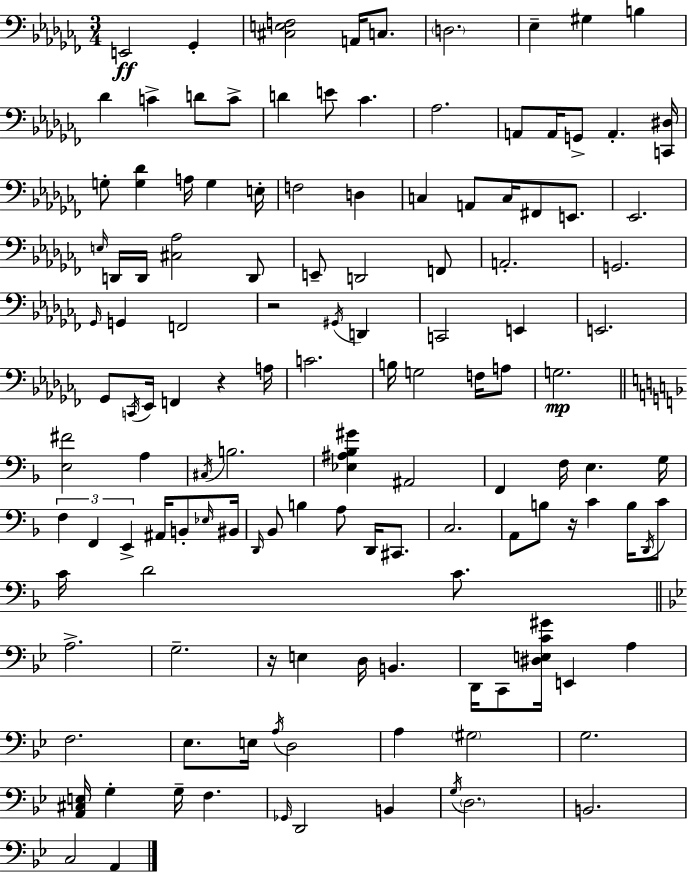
{
  \clef bass
  \numericTimeSignature
  \time 3/4
  \key aes \minor
  e,2\ff ges,4-. | <cis e f>2 a,16 c8. | \parenthesize d2. | ees4-- gis4 b4 | \break des'4 c'4-> d'8 c'8-> | d'4 e'8 ces'4. | aes2. | a,8 a,16 g,8-> a,4.-. <c, dis>16 | \break g8-. <g des'>4 a16 g4 e16-. | f2 d4 | c4 a,8 c16 fis,8 e,8. | ees,2. | \break \grace { e16 } d,16 d,16 <cis aes>2 d,8 | e,8-- d,2 f,8 | a,2.-. | g,2. | \break \grace { ges,16 } g,4 f,2 | r2 \acciaccatura { gis,16 } d,4 | c,2 e,4 | e,2. | \break ges,8 \acciaccatura { c,16 } ees,16 f,4 r4 a16 | c'2. | b16 g2 f16 a8 | g2.\mp | \break \bar "||" \break \key f \major <e fis'>2 a4 | \acciaccatura { cis16 } b2. | <ees ais bes gis'>4 ais,2 | f,4 f16 e4. g16 | \break \tuplet 3/2 { f4 f,4 e,4-> } ais,16 b,8-. \grace { ees16 } bis,16 | \grace { d,16 } bes,8 b4 a8 d,16 cis,8. | c2. | a,8 b8 r16 c'4 b16 \acciaccatura { d,16 } c'8 | \break c'16 d'2 c'8. | \bar "||" \break \key bes \major a2.-> | g2.-- | r16 e4 d16 b,4. | d,16 c,8 <dis e c' gis'>16 e,4 a4 | \break f2. | ees8. e16 \acciaccatura { a16 } d2 | a4 \parenthesize gis2 | g2. | \break <a, cis e>16 g4-. g16-- f4. | \grace { ges,16 } d,2 b,4 | \acciaccatura { g16 } \parenthesize d2. | b,2. | \break c2 a,4 | \bar "|."
}